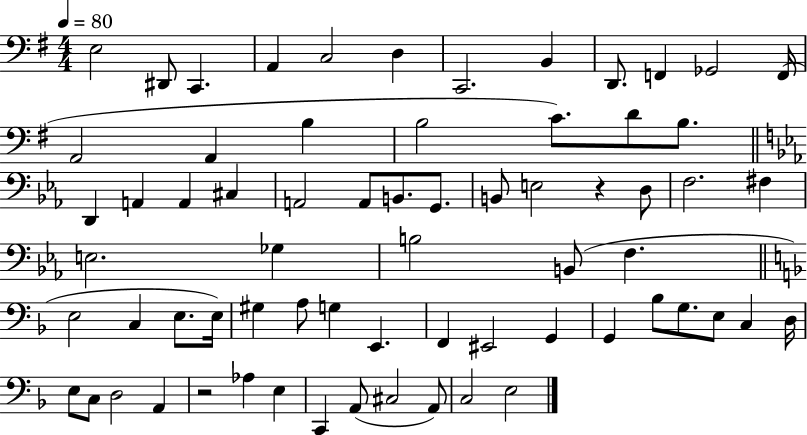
{
  \clef bass
  \numericTimeSignature
  \time 4/4
  \key g \major
  \tempo 4 = 80
  e2 dis,8 c,4. | a,4 c2 d4 | c,2. b,4 | d,8. f,4 ges,2 f,16( | \break a,2 a,4 b4 | b2 c'8.) d'8 b8. | \bar "||" \break \key ees \major d,4 a,4 a,4 cis4 | a,2 a,8 b,8. g,8. | b,8 e2 r4 d8 | f2. fis4 | \break e2. ges4 | b2 b,8( f4. | \bar "||" \break \key f \major e2 c4 e8. e16) | gis4 a8 g4 e,4. | f,4 eis,2 g,4 | g,4 bes8 g8. e8 c4 d16 | \break e8 c8 d2 a,4 | r2 aes4 e4 | c,4 a,8( cis2 a,8) | c2 e2 | \break \bar "|."
}